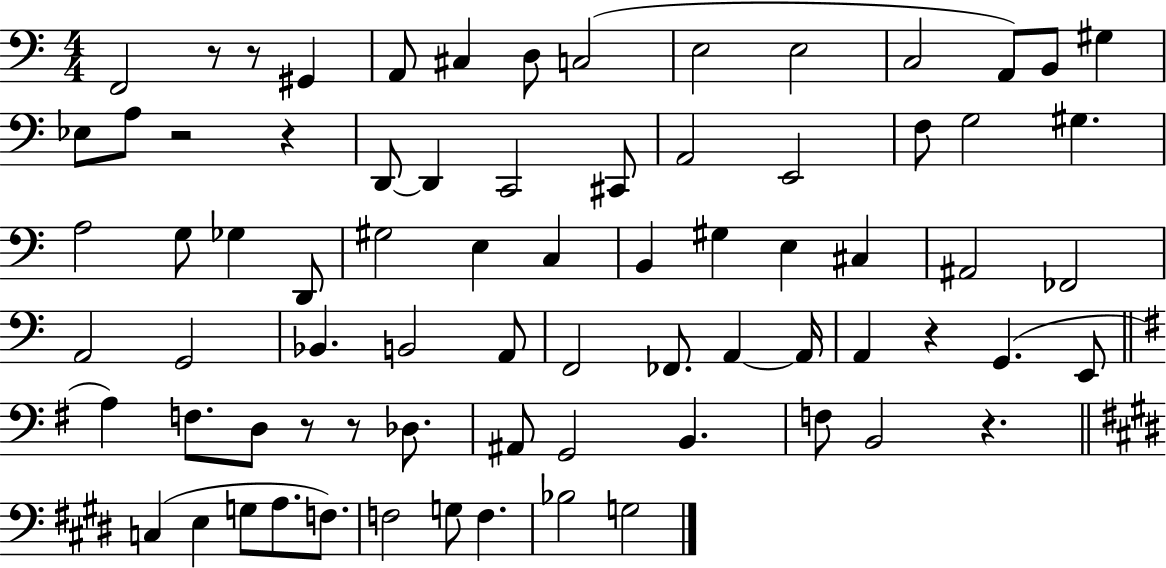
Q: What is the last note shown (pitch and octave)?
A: G3